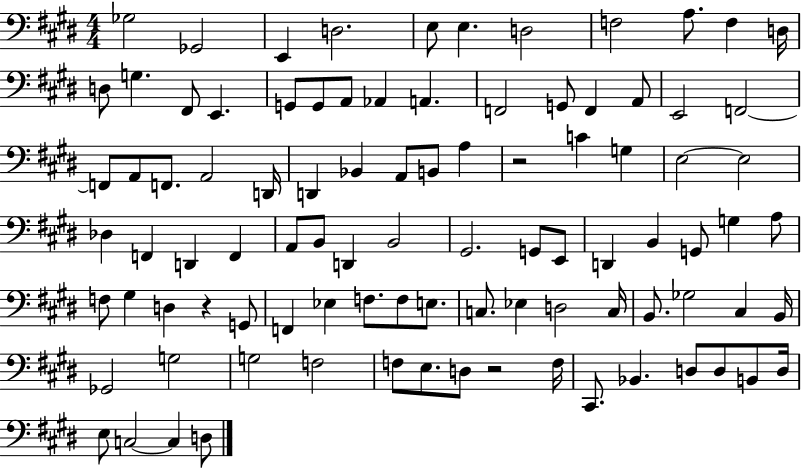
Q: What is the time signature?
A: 4/4